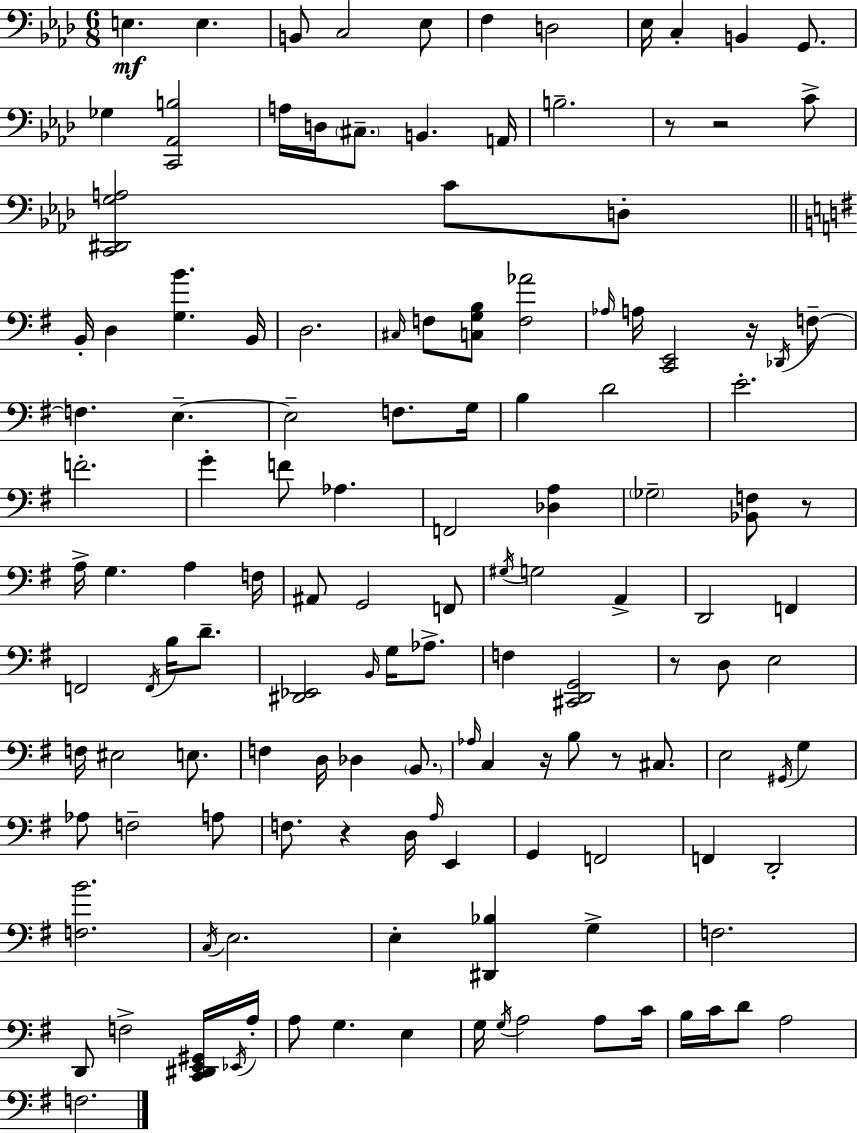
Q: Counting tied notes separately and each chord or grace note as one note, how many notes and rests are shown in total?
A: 135